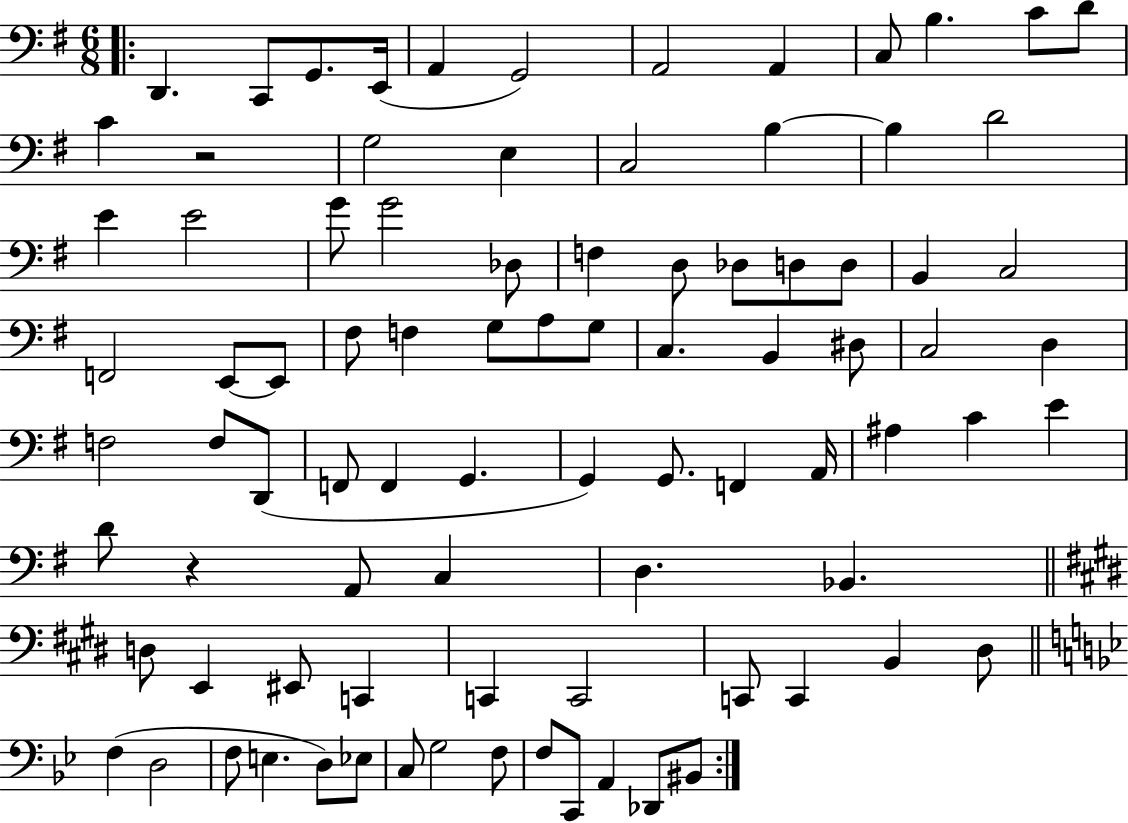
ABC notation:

X:1
T:
M:6/8
L:1/8
K:G clef=bass
|: D,,3 C,, G,,3/2 (E,,/2 | A,,2 G,,4) | A,,4 A,,2 | C, B,3 C D |
C2 z4 | G,4 E,2 | C,4 B,2- | B,2 D4 |
E2 E4 | G G4 _D, | =F,2 D, _D, =D, =D, | B,,2 C,4 |
=F,,4 E,,- E,, | F, =F,2 G, A, G, | C,3 B,,2 ^D, | C,4 D,2 |
=F,4 =F, (D,, | =F,, =F,,2 G,,3 | G,,2) G,,3/2 =F,,2 A,,/2 | ^A,2 C2 E2 |
D z2 A,, C,2 | D,3 _B,,3 ||
K:E clef=bass
=D, E,,2 ^E,, =C,,2 | =C,,2 =C,,4 | =C,, =C,,2 B,,2 D, ||
K:Bb clef=bass
(F,2 D,4 | F, =E,3 D,) _E, | C, G,4 F, | F, C,, A,,2 _D,, ^B,, :|